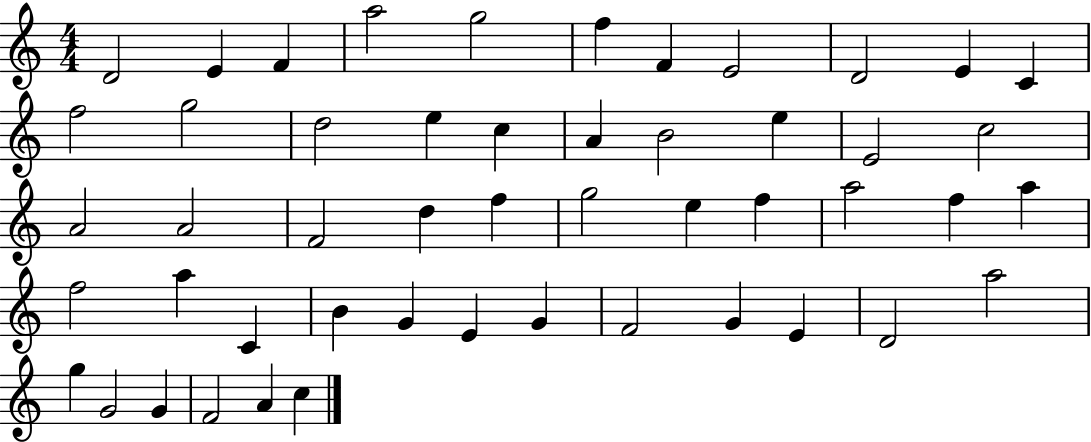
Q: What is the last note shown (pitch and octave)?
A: C5